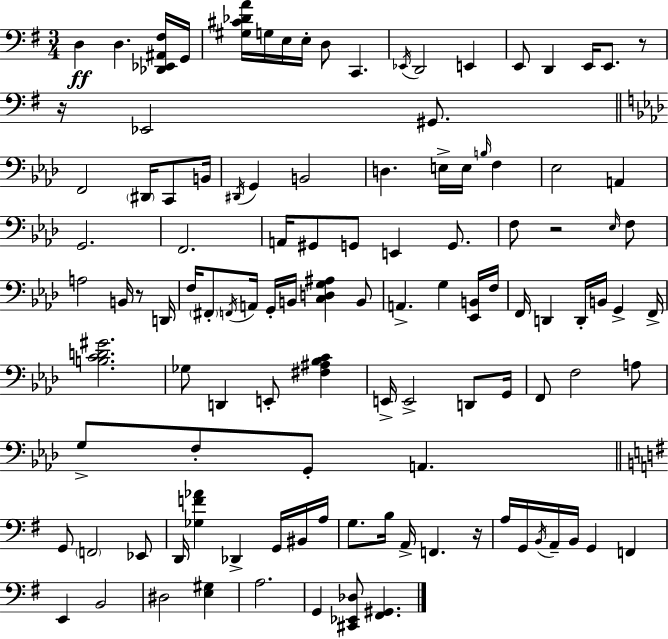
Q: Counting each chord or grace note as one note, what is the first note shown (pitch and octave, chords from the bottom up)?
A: D3